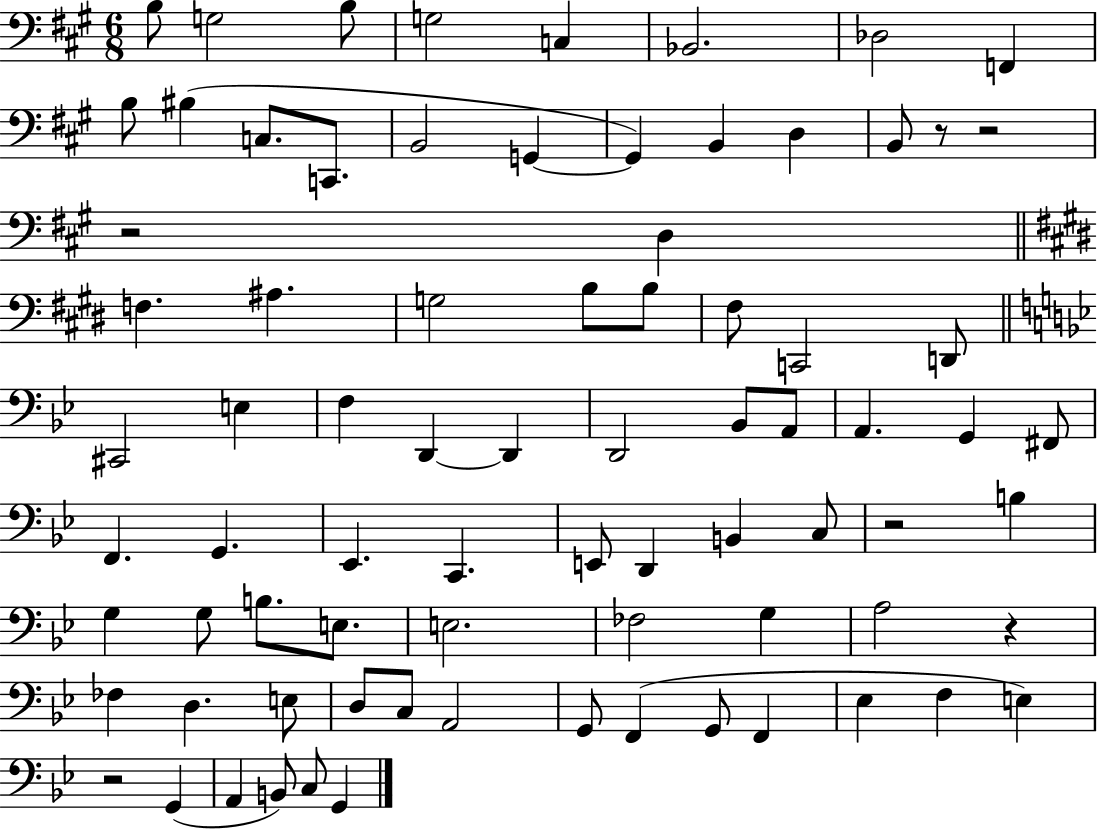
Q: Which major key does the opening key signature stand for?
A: A major